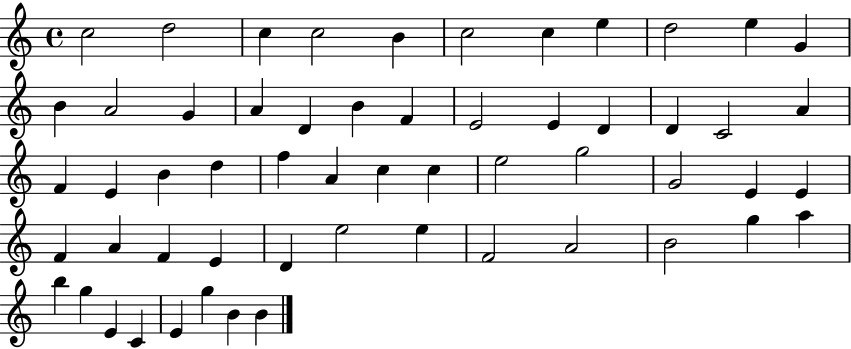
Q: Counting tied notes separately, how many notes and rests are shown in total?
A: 57